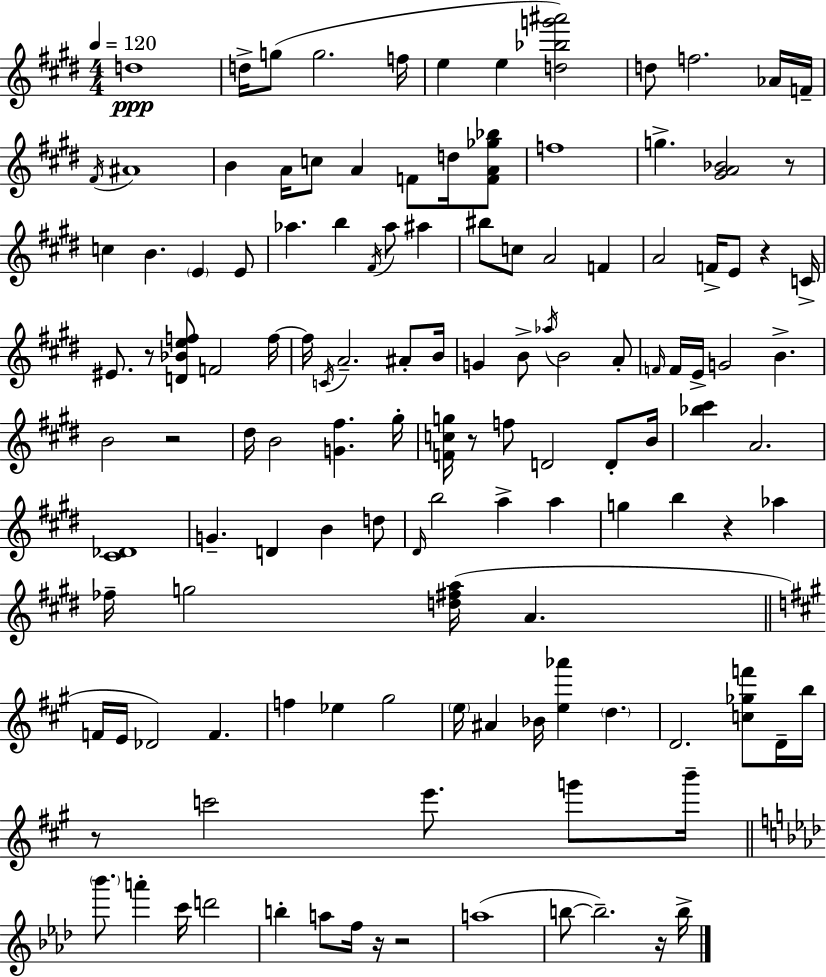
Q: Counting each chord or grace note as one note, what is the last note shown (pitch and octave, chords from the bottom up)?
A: B5